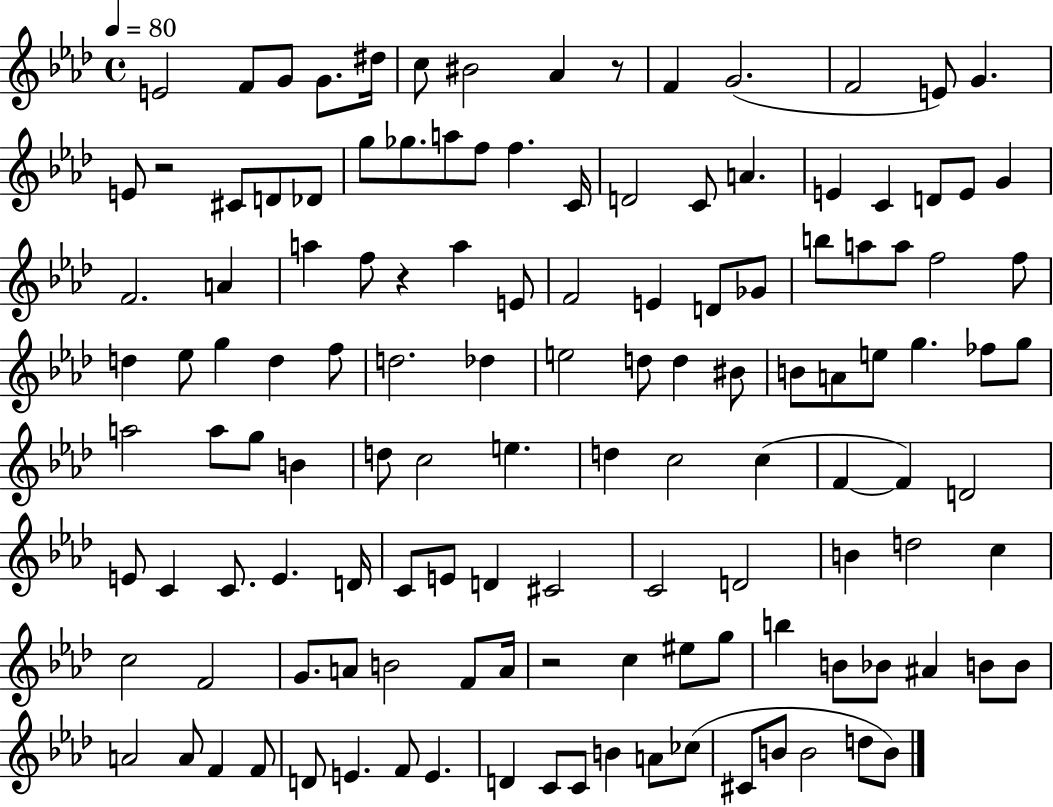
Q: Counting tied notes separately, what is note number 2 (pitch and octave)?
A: F4